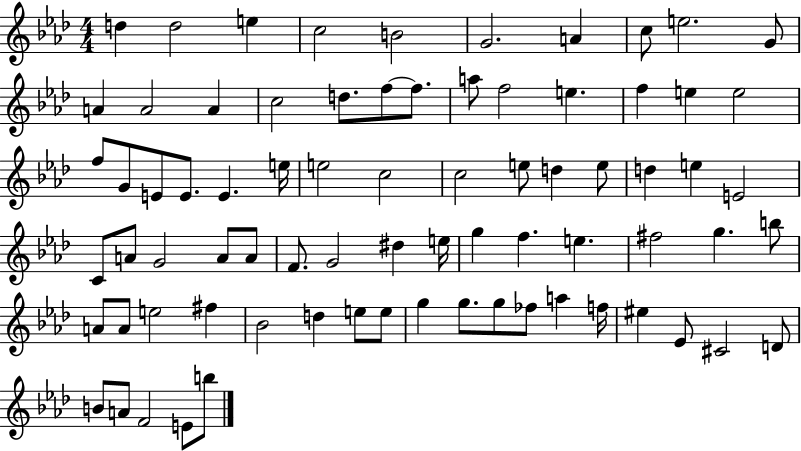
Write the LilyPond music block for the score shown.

{
  \clef treble
  \numericTimeSignature
  \time 4/4
  \key aes \major
  d''4 d''2 e''4 | c''2 b'2 | g'2. a'4 | c''8 e''2. g'8 | \break a'4 a'2 a'4 | c''2 d''8. f''8~ f''8. | a''8 f''2 e''4. | f''4 e''4 e''2 | \break f''8 g'8 e'8 e'8. e'4. e''16 | e''2 c''2 | c''2 e''8 d''4 e''8 | d''4 e''4 e'2 | \break c'8 a'8 g'2 a'8 a'8 | f'8. g'2 dis''4 e''16 | g''4 f''4. e''4. | fis''2 g''4. b''8 | \break a'8 a'8 e''2 fis''4 | bes'2 d''4 e''8 e''8 | g''4 g''8. g''8 fes''8 a''4 f''16 | eis''4 ees'8 cis'2 d'8 | \break b'8 a'8 f'2 e'8 b''8 | \bar "|."
}